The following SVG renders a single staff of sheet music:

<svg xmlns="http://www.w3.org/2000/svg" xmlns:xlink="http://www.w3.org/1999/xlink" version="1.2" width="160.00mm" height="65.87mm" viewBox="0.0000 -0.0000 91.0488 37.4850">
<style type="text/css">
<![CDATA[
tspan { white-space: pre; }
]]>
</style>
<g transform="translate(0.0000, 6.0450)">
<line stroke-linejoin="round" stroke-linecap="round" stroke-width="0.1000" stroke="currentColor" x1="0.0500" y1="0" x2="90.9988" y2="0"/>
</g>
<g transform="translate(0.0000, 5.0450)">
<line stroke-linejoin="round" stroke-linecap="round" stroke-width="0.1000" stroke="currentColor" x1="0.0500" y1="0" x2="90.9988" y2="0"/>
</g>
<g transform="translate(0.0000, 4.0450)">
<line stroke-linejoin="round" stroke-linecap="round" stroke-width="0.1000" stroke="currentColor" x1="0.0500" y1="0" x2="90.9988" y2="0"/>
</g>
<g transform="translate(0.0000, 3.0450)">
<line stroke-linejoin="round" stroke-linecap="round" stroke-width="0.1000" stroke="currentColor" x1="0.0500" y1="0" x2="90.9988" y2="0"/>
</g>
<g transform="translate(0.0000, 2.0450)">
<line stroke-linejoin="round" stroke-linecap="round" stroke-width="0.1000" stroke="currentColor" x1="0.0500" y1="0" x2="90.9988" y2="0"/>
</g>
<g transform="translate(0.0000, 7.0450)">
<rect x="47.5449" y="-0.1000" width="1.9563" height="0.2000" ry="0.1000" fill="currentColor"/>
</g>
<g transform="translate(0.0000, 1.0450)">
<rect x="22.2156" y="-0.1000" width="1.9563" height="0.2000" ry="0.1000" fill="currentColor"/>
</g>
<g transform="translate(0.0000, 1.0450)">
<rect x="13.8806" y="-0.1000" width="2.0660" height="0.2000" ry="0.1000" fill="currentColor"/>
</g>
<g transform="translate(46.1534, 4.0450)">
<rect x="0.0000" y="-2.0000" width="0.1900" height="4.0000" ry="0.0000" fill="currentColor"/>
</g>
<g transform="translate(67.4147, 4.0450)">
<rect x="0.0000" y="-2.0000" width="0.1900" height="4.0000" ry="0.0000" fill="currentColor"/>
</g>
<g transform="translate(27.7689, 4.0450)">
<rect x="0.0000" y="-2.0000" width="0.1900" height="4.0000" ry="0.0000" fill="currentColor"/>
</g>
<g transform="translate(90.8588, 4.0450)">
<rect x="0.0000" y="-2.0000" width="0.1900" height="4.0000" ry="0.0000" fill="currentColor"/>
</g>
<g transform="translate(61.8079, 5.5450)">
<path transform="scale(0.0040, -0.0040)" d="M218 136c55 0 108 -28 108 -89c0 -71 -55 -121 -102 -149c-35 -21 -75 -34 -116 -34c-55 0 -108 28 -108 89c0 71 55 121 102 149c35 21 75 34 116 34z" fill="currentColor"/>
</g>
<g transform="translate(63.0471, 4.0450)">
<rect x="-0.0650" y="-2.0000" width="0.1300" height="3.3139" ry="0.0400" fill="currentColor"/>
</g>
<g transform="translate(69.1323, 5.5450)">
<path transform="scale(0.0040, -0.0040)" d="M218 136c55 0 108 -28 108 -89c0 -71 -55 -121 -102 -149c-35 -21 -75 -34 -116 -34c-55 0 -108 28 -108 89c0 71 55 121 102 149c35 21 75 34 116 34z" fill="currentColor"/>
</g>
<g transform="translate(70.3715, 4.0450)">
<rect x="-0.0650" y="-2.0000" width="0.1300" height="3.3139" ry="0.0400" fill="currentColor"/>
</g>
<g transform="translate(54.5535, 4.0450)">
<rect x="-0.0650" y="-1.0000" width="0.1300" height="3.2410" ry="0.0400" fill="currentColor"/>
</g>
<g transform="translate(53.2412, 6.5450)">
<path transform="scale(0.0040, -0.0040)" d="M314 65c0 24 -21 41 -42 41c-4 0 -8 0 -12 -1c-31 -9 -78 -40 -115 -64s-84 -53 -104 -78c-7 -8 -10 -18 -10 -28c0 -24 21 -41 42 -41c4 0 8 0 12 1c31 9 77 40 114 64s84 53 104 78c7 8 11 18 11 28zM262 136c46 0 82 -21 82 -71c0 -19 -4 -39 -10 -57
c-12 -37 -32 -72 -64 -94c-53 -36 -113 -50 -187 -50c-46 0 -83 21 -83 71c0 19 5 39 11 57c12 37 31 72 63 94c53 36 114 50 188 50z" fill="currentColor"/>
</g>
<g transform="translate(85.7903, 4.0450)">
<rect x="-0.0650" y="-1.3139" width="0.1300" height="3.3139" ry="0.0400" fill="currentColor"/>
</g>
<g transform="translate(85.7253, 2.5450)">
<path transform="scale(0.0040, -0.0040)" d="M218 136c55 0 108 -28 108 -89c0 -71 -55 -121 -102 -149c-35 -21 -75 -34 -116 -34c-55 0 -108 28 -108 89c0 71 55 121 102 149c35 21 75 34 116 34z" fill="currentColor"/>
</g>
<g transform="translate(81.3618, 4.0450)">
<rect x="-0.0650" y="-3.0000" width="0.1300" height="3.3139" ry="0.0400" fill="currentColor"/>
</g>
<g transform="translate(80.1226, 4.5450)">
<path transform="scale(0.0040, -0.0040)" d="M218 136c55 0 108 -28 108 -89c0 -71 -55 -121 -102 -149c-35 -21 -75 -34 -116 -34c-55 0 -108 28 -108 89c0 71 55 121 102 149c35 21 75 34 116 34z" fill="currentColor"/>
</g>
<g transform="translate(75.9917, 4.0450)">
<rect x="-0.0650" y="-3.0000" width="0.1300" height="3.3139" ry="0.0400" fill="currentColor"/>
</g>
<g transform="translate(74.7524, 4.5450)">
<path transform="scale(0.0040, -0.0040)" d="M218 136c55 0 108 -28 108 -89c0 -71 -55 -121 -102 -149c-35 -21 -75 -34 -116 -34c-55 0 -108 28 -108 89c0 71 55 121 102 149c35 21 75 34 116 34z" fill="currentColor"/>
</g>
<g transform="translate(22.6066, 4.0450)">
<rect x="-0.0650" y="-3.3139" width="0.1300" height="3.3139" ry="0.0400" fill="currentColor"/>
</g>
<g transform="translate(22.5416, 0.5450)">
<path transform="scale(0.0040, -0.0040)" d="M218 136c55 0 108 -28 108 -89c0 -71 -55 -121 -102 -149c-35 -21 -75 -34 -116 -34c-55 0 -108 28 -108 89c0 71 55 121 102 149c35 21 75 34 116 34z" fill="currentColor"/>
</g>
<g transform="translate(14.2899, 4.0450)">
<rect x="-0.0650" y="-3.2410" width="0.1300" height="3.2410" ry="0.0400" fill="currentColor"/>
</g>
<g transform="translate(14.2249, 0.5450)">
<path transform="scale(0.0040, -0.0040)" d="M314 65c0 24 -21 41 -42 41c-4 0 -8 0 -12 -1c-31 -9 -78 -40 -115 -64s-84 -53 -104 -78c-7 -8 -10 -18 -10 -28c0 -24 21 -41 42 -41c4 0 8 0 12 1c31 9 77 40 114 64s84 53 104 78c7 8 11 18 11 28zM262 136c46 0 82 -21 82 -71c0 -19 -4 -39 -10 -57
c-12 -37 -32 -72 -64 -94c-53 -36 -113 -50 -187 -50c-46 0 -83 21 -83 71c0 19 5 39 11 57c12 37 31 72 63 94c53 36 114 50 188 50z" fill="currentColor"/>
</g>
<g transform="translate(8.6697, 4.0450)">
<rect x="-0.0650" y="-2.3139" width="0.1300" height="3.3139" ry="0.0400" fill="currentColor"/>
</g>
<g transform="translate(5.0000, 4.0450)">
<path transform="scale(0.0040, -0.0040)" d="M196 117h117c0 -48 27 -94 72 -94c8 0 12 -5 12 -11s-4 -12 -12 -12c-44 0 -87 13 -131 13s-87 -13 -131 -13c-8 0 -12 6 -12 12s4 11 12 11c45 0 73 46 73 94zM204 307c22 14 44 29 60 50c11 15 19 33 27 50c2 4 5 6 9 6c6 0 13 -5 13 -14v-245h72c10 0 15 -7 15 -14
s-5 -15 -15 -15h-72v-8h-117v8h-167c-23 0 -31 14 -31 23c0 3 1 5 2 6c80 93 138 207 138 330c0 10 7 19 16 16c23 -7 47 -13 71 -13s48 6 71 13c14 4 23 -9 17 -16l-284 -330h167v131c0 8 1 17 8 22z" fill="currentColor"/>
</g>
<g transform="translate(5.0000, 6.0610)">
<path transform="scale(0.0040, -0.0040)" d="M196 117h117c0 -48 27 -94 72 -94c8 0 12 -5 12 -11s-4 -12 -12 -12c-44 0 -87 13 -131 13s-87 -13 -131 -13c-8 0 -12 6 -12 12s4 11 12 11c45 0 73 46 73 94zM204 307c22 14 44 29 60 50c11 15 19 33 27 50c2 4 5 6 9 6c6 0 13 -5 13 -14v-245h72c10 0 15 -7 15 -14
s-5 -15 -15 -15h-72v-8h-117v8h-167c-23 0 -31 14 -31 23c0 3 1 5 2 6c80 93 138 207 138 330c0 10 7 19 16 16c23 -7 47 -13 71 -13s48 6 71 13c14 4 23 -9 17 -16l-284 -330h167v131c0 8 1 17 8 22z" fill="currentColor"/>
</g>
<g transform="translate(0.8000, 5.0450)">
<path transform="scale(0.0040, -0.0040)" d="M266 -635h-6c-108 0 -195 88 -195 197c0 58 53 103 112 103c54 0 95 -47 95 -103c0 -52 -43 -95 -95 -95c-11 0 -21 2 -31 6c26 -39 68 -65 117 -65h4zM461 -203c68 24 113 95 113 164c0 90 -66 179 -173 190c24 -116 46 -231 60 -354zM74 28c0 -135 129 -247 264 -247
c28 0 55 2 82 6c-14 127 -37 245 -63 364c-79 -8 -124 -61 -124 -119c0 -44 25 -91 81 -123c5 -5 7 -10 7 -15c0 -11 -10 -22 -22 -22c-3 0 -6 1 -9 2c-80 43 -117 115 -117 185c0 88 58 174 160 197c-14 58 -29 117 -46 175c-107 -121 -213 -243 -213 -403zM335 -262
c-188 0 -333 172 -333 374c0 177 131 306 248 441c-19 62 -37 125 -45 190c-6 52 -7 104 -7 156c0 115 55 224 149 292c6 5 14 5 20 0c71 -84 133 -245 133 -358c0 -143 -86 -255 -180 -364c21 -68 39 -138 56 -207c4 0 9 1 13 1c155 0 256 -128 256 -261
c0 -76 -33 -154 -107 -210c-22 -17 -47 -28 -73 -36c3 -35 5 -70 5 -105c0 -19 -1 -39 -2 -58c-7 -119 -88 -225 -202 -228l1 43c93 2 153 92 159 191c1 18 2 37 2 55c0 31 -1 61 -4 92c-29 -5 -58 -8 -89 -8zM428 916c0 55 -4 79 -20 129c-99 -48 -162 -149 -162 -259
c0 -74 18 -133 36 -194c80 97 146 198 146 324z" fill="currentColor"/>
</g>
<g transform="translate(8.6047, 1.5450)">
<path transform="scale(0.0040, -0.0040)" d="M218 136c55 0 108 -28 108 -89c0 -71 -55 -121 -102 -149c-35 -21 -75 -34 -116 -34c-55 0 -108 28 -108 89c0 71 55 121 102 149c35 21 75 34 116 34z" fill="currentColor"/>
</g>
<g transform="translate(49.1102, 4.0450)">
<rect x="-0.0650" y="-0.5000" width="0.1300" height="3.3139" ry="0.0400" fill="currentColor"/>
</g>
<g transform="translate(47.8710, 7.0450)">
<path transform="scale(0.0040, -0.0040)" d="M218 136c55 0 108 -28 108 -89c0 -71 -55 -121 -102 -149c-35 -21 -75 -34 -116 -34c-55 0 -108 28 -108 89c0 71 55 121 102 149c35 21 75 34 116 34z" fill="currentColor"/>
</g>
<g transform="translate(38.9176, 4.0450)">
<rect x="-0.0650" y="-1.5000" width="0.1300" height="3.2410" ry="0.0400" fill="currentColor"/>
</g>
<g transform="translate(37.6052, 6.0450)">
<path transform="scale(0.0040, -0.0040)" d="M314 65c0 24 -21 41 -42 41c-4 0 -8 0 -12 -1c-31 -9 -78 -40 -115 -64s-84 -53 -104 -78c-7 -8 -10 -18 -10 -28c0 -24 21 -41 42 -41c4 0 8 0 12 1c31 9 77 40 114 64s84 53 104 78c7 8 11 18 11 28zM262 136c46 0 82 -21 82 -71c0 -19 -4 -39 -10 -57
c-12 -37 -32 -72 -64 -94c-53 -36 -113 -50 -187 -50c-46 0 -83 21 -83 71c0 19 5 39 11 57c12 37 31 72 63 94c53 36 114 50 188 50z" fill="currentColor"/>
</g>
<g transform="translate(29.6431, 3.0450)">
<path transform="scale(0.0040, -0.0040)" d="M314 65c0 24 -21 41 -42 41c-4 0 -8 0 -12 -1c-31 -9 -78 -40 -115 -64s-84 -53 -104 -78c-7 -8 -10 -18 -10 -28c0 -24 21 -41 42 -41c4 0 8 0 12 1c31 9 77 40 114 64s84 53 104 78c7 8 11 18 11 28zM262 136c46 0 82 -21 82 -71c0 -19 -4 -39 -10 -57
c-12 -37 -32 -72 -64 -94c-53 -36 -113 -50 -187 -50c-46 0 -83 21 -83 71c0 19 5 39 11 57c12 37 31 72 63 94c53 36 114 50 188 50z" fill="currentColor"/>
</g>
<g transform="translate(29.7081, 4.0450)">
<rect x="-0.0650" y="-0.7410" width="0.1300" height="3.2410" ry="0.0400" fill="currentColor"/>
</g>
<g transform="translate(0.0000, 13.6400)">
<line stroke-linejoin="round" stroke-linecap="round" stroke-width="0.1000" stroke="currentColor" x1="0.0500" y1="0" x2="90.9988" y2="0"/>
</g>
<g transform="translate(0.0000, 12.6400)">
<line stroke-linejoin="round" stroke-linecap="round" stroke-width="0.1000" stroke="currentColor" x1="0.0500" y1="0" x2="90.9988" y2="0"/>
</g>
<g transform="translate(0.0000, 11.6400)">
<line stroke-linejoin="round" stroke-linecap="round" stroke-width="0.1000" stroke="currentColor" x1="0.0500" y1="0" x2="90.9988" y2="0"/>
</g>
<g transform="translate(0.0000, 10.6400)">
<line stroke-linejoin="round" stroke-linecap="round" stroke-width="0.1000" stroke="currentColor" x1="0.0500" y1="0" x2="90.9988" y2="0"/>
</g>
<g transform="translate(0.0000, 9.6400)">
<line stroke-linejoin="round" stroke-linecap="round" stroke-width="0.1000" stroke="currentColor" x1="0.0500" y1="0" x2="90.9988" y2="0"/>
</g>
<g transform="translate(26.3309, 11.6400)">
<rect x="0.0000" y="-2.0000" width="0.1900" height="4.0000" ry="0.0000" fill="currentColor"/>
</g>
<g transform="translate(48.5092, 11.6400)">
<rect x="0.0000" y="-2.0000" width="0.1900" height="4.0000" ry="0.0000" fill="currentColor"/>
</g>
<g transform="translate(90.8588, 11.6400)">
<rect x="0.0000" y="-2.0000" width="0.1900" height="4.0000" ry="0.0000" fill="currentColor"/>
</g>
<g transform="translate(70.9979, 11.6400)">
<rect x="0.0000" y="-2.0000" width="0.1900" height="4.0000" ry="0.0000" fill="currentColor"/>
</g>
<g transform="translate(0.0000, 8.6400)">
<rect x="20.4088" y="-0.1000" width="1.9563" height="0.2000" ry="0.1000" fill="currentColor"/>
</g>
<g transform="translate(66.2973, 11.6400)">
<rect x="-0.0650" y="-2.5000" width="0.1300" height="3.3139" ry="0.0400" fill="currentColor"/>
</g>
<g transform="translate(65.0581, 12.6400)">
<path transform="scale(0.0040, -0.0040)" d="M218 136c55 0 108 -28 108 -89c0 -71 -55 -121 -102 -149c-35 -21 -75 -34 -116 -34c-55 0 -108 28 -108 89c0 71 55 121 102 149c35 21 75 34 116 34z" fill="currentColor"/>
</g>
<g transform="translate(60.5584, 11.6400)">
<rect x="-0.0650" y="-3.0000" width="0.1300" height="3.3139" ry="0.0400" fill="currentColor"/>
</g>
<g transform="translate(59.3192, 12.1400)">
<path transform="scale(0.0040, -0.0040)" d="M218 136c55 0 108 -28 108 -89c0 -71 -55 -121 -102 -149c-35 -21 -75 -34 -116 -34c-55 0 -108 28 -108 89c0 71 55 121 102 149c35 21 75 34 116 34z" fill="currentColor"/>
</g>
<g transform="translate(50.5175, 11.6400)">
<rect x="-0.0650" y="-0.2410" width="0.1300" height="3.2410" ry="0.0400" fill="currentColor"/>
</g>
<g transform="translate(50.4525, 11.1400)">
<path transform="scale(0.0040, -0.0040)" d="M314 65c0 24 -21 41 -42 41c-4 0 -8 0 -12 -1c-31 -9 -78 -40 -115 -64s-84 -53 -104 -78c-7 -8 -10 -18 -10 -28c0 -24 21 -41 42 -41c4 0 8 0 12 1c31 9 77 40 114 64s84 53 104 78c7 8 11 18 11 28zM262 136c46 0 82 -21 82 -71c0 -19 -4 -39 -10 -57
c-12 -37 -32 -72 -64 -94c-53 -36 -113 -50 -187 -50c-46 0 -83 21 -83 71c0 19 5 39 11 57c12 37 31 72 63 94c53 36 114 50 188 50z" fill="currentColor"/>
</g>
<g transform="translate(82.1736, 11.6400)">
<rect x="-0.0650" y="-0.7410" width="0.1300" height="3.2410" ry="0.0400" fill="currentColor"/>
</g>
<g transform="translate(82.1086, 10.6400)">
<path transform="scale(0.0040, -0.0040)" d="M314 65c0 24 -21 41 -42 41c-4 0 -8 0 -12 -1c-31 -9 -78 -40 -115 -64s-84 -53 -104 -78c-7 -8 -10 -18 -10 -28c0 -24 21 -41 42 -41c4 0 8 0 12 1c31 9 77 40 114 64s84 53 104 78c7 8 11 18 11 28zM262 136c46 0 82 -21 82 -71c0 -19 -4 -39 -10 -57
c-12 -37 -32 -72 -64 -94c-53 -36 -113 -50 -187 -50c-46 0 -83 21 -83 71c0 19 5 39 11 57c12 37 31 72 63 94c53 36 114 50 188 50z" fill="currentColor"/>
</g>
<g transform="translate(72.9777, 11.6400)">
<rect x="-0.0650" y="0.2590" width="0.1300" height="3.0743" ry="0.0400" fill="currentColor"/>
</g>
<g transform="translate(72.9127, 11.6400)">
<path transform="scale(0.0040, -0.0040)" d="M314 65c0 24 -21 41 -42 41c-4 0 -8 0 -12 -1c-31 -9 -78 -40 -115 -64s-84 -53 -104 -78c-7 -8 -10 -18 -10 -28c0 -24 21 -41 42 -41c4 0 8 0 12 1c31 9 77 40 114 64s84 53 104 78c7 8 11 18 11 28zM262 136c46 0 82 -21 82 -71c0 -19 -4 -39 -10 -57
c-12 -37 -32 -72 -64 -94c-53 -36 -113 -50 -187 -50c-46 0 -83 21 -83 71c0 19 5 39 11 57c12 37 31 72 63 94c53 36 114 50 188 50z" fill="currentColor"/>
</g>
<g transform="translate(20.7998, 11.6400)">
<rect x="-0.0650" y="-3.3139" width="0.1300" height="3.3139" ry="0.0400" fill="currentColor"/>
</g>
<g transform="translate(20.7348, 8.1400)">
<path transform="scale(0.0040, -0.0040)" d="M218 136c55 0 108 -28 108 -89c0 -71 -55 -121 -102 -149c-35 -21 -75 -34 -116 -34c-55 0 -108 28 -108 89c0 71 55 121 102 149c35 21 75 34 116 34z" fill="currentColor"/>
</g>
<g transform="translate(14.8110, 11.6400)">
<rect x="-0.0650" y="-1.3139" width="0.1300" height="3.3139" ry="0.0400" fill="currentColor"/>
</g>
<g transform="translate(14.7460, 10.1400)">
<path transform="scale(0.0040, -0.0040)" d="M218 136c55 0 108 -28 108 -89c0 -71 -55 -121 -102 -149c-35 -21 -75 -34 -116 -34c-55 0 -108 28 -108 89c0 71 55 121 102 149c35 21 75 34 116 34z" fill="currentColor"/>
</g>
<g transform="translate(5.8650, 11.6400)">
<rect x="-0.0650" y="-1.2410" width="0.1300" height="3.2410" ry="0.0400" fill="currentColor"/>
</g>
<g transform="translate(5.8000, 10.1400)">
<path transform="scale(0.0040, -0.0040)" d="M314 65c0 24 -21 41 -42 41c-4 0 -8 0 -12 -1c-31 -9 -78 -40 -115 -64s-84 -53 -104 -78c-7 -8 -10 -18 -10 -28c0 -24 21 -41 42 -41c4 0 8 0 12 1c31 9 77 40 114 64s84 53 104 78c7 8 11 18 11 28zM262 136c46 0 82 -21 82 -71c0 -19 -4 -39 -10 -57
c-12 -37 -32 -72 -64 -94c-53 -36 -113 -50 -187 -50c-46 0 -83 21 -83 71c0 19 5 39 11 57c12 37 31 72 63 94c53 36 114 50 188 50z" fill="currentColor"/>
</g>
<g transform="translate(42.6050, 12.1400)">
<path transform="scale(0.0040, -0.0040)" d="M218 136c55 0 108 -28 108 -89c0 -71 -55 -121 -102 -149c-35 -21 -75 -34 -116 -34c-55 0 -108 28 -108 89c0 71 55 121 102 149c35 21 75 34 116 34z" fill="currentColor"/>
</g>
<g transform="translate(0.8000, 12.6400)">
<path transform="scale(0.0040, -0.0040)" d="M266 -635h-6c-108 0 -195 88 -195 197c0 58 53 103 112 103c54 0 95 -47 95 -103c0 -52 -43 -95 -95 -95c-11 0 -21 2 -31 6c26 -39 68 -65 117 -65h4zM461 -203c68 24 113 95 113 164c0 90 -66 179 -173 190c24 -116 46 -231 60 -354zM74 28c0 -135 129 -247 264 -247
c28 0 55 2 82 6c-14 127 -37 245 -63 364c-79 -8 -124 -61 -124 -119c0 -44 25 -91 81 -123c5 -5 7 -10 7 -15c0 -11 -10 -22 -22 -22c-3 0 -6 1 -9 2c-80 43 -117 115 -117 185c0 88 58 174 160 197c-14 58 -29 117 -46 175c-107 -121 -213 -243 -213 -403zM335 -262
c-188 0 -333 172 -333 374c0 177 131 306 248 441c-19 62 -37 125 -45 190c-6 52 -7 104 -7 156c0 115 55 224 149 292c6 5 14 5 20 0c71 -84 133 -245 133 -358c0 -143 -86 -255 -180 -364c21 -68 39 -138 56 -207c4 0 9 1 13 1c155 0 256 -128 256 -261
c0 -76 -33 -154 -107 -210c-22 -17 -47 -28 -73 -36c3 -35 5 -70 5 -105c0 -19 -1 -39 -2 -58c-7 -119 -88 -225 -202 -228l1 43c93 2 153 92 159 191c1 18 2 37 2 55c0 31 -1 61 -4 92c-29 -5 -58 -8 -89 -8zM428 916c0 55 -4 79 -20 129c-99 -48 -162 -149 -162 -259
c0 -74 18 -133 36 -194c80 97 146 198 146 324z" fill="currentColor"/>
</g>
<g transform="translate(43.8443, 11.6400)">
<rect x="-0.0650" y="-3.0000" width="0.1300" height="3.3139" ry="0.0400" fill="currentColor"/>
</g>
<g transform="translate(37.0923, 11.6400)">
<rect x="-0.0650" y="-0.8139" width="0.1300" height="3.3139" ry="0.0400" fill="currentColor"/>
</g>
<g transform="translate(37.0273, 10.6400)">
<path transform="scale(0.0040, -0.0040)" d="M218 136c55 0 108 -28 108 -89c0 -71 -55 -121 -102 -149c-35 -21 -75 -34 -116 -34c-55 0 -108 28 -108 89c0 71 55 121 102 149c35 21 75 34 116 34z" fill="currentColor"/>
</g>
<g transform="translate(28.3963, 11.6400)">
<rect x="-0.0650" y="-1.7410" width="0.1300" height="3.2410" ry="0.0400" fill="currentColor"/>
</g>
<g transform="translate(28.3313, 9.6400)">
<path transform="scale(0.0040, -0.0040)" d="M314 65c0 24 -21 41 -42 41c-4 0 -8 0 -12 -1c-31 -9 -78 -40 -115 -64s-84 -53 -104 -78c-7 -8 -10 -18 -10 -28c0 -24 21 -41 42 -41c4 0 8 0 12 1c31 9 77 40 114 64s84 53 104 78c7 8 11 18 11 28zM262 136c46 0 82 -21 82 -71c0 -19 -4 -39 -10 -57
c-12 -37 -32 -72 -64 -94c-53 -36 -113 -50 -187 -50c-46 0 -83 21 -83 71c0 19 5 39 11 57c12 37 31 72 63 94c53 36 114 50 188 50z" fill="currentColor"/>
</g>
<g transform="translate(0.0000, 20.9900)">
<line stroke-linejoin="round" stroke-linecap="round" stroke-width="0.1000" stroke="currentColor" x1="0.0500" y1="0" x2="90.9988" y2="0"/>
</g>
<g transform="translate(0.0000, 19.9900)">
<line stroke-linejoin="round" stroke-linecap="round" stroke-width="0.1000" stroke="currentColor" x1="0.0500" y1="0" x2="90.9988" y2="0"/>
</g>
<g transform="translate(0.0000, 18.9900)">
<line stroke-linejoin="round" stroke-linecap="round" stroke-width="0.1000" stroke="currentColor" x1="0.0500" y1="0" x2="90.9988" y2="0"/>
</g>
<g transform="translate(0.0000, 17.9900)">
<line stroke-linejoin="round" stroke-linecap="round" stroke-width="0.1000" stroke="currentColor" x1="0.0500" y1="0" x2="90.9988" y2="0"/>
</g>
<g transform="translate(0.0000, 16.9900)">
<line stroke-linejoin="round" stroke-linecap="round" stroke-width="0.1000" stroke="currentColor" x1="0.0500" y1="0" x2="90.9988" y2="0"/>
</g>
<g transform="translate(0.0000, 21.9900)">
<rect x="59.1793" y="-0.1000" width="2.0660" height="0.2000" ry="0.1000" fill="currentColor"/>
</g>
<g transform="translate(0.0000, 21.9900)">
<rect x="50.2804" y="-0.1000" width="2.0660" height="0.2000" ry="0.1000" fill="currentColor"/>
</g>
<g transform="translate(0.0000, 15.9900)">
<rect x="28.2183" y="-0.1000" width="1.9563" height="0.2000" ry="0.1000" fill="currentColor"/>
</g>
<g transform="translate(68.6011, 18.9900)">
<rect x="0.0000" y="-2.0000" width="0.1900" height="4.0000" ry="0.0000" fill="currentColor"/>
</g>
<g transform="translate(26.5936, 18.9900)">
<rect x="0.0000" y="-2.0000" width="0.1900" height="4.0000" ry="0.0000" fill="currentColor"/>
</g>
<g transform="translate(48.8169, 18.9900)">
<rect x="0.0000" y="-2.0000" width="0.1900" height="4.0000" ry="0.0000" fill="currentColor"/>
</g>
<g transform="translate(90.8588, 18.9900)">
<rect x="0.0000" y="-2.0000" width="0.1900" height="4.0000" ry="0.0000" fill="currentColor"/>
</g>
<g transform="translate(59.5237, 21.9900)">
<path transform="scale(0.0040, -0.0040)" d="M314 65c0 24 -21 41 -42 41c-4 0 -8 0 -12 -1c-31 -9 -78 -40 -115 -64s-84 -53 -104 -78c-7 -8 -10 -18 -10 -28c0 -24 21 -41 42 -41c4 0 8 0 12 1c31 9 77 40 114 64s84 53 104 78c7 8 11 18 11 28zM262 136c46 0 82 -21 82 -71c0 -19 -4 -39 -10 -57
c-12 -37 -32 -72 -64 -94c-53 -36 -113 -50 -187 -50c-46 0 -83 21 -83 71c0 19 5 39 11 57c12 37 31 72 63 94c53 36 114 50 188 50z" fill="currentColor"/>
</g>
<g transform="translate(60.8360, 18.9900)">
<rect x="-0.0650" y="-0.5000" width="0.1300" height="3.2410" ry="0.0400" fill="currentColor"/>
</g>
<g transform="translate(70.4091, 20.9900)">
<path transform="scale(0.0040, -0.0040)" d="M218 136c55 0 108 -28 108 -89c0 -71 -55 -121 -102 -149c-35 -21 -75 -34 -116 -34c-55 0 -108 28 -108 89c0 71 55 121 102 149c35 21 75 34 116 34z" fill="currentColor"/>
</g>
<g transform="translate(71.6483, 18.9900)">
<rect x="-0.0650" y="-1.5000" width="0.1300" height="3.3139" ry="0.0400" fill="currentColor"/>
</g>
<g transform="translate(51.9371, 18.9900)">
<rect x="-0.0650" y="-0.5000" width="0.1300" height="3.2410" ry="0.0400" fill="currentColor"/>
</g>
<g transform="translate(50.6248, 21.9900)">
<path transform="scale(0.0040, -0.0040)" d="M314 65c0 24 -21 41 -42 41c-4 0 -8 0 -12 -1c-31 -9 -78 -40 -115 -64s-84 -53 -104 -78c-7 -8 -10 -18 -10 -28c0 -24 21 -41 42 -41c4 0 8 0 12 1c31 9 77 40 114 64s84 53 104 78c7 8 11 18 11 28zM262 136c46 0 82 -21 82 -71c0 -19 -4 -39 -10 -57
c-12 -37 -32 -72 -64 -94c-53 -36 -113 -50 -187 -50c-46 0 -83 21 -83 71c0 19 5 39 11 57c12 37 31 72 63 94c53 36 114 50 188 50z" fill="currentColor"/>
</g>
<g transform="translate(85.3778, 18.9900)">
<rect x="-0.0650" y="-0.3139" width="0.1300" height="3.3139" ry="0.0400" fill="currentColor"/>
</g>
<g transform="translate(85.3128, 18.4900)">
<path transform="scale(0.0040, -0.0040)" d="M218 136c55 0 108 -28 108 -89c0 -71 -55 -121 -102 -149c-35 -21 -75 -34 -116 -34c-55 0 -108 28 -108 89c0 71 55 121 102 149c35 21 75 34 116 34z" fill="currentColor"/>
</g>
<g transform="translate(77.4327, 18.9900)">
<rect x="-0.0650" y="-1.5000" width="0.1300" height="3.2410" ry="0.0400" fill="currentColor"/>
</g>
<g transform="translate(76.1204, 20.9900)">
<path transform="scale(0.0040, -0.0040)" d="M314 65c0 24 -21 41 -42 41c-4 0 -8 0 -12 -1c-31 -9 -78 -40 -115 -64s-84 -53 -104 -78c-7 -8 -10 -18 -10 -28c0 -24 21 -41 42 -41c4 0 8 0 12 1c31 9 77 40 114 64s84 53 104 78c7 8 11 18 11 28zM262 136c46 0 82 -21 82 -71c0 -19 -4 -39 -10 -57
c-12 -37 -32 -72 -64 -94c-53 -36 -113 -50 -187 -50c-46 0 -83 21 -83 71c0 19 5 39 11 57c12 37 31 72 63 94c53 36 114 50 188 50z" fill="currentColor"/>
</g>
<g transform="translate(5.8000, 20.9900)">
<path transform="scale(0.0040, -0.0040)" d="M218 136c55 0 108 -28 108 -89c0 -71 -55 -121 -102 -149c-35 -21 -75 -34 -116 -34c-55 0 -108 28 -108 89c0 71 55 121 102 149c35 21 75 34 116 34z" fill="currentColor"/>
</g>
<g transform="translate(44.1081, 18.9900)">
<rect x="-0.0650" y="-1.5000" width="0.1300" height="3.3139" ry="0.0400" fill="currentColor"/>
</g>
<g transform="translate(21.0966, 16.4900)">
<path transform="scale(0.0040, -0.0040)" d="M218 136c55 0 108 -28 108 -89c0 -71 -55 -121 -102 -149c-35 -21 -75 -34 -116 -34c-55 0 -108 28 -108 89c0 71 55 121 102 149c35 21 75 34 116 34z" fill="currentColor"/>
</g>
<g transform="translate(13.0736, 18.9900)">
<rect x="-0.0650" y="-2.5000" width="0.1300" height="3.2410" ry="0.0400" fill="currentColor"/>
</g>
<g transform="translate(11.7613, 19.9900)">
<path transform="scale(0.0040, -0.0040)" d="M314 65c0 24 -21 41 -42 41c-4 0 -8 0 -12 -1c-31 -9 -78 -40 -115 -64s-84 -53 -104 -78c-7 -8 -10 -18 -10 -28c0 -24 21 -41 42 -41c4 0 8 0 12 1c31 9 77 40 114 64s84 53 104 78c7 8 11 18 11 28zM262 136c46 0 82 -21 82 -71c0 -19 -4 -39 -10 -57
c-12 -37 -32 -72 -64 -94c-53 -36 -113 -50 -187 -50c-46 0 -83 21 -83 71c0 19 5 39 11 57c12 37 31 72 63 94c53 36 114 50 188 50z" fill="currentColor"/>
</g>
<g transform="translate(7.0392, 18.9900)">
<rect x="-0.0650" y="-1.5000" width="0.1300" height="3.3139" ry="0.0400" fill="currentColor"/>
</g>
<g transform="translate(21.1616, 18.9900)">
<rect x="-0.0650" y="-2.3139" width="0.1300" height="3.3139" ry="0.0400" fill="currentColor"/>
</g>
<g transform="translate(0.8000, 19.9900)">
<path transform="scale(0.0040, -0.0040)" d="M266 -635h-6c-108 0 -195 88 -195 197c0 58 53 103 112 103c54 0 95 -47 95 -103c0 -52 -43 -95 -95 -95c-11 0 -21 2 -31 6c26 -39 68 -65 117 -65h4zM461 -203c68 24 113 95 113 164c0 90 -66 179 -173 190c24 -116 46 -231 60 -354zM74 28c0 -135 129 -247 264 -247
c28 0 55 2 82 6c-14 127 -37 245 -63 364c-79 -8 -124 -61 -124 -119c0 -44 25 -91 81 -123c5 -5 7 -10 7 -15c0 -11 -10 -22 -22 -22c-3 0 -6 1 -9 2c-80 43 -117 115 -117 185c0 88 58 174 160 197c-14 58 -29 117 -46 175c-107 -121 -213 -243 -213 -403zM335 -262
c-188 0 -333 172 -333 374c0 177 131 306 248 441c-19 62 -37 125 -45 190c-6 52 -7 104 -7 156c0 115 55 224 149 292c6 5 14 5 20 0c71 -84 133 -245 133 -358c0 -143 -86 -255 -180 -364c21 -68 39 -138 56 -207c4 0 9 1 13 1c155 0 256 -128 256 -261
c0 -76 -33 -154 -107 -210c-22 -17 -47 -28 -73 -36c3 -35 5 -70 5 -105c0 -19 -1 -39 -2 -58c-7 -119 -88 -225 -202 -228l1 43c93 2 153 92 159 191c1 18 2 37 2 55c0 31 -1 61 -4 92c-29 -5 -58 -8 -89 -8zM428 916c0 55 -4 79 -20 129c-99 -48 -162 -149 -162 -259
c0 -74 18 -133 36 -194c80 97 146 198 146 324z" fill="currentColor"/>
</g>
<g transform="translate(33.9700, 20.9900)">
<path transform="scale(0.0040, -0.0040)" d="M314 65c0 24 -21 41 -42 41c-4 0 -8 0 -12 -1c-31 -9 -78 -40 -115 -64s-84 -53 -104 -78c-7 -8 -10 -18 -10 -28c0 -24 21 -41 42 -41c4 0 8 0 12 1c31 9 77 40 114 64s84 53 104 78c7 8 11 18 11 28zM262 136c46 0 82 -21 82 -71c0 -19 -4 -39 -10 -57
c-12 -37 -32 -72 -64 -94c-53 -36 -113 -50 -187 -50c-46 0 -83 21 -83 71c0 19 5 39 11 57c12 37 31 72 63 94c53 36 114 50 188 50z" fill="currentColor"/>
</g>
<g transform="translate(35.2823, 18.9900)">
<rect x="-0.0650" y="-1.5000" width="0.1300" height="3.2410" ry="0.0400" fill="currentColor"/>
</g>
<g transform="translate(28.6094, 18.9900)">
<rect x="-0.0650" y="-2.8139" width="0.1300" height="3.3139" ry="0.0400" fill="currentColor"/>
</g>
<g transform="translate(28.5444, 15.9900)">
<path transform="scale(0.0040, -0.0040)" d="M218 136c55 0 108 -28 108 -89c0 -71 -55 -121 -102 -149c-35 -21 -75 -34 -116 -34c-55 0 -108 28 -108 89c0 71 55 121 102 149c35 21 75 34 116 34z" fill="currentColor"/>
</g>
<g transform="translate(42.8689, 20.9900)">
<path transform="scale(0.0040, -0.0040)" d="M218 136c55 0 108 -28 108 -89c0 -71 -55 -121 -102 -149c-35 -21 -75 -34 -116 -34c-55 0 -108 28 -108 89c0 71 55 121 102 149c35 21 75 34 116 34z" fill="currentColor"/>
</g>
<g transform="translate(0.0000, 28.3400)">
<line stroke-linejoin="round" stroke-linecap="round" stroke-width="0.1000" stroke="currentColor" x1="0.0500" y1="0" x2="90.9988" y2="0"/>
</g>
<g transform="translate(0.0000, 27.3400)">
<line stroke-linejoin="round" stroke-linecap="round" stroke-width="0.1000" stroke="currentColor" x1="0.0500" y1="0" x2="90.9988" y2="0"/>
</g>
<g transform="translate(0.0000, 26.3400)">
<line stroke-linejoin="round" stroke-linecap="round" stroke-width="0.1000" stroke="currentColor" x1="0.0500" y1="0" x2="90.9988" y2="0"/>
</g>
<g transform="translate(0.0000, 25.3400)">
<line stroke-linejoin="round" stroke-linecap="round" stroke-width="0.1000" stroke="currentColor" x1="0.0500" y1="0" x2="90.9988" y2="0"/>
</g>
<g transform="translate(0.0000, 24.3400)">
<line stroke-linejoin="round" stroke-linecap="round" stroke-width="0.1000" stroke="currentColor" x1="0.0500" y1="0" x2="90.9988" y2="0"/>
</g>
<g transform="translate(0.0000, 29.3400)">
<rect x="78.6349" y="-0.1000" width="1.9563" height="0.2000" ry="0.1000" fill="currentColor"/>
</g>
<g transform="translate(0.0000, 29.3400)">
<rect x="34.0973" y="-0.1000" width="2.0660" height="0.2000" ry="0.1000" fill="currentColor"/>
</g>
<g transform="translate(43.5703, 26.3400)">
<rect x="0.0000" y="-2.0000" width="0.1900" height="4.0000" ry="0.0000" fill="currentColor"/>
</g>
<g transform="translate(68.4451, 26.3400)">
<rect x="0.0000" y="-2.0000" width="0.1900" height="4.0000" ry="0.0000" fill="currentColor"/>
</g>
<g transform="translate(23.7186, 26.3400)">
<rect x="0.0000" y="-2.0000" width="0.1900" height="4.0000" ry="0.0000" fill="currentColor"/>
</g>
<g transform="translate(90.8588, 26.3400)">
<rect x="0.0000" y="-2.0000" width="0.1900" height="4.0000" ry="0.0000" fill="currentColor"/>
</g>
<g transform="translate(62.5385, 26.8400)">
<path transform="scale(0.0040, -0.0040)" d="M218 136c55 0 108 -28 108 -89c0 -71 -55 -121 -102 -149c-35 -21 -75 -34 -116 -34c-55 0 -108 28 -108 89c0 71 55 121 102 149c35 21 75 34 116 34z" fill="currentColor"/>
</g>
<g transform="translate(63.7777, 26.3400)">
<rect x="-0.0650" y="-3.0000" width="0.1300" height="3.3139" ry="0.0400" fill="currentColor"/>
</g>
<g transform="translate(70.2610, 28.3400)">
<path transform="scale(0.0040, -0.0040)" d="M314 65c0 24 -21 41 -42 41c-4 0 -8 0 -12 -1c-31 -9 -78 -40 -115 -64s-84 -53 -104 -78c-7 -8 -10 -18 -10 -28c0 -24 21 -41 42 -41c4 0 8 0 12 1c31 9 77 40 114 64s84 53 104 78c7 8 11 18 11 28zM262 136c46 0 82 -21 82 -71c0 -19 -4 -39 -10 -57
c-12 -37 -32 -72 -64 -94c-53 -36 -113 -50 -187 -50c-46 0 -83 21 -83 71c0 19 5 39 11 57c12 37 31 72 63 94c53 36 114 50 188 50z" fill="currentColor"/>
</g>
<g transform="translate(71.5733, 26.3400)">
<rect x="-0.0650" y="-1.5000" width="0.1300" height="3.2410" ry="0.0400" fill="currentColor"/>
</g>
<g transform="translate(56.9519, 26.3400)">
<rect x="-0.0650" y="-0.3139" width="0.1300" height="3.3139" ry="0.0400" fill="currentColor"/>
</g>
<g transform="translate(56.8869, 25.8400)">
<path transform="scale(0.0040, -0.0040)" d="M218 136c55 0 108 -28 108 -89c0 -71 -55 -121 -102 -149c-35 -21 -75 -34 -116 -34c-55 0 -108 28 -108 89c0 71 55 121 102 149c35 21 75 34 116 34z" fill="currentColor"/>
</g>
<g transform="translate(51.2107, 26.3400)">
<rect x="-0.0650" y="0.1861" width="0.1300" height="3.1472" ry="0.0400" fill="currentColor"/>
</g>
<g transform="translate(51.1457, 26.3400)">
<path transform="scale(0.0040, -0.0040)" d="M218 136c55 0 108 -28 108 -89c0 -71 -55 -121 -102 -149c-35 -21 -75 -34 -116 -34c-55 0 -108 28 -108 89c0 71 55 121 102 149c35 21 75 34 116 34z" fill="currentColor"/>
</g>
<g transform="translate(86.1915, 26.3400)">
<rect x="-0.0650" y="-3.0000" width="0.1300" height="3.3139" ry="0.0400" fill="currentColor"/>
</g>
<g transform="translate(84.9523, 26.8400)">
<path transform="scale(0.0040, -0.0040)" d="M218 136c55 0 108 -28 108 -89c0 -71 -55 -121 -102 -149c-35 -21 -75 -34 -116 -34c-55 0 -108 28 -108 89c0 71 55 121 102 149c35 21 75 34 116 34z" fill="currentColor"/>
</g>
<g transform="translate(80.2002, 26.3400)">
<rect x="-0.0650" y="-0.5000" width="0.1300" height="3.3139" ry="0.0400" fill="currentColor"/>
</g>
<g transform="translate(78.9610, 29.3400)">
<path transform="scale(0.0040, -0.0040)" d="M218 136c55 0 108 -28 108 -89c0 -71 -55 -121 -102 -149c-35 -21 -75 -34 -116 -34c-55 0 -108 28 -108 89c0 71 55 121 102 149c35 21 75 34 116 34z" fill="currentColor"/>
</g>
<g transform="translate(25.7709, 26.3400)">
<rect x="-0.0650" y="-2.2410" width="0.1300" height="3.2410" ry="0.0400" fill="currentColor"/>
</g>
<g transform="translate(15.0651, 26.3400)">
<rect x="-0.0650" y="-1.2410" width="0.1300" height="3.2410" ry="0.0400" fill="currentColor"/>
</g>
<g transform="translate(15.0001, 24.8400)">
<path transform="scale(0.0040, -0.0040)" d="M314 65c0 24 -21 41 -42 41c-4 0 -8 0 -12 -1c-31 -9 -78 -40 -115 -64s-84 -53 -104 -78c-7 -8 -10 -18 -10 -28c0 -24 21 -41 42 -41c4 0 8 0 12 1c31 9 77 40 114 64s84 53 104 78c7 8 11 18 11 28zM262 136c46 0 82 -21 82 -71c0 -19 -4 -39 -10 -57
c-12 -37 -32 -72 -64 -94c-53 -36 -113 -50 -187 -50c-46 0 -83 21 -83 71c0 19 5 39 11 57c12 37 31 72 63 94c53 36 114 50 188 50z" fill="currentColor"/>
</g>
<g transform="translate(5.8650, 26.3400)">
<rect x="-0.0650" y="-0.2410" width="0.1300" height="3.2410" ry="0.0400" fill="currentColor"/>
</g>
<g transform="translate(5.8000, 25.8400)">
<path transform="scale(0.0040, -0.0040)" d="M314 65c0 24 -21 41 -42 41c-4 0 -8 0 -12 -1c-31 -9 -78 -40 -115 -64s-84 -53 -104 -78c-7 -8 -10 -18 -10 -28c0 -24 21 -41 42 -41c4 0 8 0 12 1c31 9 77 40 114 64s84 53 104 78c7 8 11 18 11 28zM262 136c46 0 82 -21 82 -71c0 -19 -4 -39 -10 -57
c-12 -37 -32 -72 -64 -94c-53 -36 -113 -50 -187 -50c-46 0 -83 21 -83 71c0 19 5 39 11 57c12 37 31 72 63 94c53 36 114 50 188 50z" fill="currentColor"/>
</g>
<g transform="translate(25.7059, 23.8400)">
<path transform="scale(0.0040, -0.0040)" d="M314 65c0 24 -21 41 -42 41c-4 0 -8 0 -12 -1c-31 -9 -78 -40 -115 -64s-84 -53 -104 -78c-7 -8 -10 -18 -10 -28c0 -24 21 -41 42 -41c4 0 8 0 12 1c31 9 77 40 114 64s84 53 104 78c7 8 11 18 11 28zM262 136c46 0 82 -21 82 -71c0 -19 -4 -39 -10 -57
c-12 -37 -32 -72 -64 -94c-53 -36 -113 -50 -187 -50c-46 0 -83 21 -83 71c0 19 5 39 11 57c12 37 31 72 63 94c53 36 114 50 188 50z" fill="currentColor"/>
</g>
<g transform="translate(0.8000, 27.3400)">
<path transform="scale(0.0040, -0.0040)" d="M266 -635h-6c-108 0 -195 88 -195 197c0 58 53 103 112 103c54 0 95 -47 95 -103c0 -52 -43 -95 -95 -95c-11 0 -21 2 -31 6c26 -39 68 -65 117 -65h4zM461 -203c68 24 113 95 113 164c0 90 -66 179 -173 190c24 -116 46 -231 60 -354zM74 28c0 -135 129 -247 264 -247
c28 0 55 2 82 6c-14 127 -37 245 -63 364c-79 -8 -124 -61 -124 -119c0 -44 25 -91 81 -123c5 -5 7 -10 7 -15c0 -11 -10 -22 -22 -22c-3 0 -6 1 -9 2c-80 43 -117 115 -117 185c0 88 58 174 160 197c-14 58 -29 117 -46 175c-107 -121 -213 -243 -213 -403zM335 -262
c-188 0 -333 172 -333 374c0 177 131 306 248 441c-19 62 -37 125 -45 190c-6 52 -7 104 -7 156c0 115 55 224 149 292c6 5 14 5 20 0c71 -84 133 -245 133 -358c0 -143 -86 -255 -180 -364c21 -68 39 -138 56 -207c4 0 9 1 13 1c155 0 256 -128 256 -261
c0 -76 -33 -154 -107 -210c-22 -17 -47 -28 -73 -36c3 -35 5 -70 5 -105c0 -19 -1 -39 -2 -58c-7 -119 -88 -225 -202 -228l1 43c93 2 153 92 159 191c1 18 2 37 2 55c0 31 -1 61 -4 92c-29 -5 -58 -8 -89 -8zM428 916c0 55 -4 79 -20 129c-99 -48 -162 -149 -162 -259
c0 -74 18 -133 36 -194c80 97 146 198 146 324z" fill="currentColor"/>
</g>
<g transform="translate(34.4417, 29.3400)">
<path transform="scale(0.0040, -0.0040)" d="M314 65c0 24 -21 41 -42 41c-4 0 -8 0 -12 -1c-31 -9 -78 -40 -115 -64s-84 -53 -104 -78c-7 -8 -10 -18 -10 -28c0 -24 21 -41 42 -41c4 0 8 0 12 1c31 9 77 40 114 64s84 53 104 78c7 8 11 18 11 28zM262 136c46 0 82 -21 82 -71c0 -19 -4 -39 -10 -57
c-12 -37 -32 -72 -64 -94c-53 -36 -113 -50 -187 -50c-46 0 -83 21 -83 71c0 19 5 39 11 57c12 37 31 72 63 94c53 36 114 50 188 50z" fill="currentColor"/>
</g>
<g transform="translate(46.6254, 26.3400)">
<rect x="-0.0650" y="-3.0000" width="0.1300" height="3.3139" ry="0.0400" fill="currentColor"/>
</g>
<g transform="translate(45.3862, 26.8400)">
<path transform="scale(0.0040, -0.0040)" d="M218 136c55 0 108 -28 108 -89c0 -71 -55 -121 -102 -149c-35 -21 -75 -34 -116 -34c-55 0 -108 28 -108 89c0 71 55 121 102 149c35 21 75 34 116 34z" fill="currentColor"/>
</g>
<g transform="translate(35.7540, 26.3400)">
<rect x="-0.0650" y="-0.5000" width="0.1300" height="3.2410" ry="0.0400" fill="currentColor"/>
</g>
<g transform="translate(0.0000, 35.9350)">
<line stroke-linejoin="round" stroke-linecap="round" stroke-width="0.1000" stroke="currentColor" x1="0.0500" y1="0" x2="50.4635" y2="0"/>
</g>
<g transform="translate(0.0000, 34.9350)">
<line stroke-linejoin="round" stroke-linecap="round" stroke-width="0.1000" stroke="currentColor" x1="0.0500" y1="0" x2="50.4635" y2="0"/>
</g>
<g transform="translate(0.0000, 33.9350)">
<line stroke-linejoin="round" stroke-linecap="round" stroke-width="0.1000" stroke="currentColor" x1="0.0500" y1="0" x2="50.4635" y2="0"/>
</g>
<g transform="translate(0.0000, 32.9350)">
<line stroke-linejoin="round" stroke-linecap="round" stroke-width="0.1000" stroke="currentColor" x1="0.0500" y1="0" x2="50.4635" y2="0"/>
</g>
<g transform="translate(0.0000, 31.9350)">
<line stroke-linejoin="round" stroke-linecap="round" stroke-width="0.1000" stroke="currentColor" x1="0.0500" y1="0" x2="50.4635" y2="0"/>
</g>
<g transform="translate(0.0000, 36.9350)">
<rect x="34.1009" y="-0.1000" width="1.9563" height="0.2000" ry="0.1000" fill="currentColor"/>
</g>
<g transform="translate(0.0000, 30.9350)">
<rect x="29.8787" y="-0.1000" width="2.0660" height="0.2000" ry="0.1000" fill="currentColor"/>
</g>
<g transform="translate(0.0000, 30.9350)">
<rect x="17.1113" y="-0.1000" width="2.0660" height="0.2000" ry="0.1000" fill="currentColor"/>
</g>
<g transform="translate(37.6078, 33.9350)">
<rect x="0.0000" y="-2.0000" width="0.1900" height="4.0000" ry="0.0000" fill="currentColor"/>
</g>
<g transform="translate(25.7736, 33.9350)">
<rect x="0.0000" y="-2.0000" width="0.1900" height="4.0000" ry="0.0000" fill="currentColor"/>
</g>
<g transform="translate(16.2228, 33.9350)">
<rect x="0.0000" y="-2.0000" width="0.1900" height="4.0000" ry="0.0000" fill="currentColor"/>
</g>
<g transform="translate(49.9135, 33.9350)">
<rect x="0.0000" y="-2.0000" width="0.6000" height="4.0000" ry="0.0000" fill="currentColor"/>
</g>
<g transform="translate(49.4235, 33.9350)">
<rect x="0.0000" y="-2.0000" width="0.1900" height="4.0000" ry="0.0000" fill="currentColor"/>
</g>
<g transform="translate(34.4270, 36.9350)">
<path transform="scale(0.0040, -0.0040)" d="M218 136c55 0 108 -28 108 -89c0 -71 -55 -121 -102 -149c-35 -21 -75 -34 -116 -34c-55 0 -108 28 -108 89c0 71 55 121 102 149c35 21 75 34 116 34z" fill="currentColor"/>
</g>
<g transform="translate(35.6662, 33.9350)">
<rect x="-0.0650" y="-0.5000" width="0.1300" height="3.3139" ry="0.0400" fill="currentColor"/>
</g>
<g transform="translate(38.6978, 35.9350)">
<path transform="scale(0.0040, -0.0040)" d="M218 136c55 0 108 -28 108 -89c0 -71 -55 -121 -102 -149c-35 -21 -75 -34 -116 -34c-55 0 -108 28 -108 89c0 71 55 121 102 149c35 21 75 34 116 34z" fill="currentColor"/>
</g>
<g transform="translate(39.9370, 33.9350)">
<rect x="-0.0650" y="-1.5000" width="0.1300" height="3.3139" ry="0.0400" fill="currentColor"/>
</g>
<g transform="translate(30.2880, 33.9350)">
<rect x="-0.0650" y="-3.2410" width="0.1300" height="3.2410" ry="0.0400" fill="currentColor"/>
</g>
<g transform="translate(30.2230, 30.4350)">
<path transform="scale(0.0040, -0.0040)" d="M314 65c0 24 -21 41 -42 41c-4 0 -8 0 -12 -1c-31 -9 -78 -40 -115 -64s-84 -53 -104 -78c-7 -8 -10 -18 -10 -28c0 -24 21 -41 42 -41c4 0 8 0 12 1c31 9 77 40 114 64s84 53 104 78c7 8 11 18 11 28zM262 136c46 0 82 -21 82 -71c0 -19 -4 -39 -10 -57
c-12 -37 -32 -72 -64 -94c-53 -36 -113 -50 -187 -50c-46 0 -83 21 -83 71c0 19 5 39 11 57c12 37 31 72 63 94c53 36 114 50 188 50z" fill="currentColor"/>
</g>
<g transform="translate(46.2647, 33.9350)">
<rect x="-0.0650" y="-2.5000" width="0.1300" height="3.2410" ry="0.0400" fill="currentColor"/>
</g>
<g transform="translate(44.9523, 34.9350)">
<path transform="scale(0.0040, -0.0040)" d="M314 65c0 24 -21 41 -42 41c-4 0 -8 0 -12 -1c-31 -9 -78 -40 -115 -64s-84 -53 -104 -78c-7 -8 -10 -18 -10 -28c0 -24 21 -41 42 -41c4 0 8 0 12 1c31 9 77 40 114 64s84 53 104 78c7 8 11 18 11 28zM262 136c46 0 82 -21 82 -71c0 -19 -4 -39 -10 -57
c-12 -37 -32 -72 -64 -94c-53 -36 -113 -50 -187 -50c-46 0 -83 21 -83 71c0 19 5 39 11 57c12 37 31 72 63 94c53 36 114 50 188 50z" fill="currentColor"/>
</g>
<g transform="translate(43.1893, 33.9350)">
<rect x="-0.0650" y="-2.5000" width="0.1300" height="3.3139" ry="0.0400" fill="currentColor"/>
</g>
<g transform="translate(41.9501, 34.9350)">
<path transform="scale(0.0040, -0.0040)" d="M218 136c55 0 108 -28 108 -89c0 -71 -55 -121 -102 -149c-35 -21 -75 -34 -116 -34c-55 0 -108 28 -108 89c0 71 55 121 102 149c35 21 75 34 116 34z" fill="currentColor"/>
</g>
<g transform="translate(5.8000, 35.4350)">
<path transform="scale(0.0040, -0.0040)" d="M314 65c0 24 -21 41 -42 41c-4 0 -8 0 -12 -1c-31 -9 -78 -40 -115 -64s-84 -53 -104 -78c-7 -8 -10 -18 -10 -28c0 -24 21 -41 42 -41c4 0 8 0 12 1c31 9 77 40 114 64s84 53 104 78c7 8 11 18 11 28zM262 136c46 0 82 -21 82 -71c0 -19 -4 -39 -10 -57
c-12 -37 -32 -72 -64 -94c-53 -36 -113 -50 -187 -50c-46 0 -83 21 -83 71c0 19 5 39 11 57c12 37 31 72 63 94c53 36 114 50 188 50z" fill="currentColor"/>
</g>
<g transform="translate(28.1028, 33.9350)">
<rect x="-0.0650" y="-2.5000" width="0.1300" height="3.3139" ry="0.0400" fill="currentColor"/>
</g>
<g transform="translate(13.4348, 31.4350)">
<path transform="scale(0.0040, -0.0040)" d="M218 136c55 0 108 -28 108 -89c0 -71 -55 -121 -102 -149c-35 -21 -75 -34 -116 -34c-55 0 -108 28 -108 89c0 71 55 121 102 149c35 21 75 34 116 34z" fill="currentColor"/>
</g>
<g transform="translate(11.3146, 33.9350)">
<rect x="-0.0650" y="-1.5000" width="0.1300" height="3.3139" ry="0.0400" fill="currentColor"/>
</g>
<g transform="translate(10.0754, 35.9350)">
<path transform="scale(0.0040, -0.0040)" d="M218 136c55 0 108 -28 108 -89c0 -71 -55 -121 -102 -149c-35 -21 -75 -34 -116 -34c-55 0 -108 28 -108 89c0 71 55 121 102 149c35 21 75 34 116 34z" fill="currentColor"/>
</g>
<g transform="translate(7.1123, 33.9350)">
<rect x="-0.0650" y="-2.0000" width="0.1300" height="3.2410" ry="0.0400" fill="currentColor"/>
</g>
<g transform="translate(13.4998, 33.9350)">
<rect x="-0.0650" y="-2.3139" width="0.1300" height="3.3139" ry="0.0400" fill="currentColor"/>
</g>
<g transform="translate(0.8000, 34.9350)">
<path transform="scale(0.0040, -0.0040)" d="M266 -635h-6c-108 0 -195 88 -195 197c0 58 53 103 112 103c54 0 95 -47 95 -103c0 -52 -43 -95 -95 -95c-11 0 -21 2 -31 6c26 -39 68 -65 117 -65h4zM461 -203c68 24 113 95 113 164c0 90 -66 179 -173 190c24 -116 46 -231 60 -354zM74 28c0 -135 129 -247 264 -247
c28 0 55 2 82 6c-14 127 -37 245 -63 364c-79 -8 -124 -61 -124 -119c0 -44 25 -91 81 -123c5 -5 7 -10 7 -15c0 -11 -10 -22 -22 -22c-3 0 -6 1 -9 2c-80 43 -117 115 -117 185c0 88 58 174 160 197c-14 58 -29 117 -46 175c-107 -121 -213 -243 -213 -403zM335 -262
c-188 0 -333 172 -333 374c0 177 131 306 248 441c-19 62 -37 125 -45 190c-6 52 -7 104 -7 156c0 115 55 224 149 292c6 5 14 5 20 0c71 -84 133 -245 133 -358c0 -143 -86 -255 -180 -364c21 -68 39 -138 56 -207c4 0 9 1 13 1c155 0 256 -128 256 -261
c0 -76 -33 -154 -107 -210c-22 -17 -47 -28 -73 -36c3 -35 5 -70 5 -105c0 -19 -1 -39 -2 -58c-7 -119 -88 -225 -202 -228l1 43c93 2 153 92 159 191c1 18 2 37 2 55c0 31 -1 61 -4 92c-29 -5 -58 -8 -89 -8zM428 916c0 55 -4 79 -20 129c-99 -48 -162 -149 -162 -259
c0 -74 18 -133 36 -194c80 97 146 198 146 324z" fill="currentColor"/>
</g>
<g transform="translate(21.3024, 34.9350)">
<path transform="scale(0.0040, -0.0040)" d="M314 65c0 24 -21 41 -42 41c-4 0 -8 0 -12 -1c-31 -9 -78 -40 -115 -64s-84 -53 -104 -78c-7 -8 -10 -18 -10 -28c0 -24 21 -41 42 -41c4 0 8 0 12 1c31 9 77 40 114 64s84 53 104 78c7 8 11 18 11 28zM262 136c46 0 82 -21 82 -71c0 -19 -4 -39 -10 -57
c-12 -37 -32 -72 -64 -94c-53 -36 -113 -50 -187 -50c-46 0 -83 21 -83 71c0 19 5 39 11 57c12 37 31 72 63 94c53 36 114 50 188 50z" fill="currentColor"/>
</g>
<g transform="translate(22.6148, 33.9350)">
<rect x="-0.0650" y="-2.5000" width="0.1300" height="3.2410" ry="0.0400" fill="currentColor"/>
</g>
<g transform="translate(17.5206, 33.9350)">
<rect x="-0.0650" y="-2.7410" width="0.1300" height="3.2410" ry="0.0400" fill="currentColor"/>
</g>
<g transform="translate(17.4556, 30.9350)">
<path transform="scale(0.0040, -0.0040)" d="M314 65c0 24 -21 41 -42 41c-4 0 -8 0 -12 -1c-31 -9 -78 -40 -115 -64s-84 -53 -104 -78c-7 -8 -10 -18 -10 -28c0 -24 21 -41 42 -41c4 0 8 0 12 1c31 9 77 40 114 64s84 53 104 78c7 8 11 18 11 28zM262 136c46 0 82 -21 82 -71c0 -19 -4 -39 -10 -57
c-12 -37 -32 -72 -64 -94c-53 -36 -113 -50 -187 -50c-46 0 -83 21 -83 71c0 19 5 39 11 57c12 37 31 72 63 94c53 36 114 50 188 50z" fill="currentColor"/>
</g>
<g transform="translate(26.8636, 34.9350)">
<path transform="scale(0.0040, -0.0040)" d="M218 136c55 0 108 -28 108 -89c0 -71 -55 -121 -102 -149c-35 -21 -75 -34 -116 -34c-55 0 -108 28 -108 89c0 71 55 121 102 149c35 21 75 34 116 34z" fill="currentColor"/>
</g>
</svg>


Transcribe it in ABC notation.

X:1
T:
M:4/4
L:1/8
K:C
g2 b4 b2 | d4 E4 | C2 D4 F2 | F2 A2 A2 e2 |
e4 e2 b2 | f4 d2 A2 | c4 A2 G2 | B4 d4 |
E2 G4 g2 | a2 E4 E2 | C4 C4 | E2 E4 c2 |
c4 e4 | g4 C4 | A2 B2 c2 A2 | E4 C2 A2 |
F4 E2 g2 | a4 G4 | G2 b4 C2 | E2 G2 G4 |]